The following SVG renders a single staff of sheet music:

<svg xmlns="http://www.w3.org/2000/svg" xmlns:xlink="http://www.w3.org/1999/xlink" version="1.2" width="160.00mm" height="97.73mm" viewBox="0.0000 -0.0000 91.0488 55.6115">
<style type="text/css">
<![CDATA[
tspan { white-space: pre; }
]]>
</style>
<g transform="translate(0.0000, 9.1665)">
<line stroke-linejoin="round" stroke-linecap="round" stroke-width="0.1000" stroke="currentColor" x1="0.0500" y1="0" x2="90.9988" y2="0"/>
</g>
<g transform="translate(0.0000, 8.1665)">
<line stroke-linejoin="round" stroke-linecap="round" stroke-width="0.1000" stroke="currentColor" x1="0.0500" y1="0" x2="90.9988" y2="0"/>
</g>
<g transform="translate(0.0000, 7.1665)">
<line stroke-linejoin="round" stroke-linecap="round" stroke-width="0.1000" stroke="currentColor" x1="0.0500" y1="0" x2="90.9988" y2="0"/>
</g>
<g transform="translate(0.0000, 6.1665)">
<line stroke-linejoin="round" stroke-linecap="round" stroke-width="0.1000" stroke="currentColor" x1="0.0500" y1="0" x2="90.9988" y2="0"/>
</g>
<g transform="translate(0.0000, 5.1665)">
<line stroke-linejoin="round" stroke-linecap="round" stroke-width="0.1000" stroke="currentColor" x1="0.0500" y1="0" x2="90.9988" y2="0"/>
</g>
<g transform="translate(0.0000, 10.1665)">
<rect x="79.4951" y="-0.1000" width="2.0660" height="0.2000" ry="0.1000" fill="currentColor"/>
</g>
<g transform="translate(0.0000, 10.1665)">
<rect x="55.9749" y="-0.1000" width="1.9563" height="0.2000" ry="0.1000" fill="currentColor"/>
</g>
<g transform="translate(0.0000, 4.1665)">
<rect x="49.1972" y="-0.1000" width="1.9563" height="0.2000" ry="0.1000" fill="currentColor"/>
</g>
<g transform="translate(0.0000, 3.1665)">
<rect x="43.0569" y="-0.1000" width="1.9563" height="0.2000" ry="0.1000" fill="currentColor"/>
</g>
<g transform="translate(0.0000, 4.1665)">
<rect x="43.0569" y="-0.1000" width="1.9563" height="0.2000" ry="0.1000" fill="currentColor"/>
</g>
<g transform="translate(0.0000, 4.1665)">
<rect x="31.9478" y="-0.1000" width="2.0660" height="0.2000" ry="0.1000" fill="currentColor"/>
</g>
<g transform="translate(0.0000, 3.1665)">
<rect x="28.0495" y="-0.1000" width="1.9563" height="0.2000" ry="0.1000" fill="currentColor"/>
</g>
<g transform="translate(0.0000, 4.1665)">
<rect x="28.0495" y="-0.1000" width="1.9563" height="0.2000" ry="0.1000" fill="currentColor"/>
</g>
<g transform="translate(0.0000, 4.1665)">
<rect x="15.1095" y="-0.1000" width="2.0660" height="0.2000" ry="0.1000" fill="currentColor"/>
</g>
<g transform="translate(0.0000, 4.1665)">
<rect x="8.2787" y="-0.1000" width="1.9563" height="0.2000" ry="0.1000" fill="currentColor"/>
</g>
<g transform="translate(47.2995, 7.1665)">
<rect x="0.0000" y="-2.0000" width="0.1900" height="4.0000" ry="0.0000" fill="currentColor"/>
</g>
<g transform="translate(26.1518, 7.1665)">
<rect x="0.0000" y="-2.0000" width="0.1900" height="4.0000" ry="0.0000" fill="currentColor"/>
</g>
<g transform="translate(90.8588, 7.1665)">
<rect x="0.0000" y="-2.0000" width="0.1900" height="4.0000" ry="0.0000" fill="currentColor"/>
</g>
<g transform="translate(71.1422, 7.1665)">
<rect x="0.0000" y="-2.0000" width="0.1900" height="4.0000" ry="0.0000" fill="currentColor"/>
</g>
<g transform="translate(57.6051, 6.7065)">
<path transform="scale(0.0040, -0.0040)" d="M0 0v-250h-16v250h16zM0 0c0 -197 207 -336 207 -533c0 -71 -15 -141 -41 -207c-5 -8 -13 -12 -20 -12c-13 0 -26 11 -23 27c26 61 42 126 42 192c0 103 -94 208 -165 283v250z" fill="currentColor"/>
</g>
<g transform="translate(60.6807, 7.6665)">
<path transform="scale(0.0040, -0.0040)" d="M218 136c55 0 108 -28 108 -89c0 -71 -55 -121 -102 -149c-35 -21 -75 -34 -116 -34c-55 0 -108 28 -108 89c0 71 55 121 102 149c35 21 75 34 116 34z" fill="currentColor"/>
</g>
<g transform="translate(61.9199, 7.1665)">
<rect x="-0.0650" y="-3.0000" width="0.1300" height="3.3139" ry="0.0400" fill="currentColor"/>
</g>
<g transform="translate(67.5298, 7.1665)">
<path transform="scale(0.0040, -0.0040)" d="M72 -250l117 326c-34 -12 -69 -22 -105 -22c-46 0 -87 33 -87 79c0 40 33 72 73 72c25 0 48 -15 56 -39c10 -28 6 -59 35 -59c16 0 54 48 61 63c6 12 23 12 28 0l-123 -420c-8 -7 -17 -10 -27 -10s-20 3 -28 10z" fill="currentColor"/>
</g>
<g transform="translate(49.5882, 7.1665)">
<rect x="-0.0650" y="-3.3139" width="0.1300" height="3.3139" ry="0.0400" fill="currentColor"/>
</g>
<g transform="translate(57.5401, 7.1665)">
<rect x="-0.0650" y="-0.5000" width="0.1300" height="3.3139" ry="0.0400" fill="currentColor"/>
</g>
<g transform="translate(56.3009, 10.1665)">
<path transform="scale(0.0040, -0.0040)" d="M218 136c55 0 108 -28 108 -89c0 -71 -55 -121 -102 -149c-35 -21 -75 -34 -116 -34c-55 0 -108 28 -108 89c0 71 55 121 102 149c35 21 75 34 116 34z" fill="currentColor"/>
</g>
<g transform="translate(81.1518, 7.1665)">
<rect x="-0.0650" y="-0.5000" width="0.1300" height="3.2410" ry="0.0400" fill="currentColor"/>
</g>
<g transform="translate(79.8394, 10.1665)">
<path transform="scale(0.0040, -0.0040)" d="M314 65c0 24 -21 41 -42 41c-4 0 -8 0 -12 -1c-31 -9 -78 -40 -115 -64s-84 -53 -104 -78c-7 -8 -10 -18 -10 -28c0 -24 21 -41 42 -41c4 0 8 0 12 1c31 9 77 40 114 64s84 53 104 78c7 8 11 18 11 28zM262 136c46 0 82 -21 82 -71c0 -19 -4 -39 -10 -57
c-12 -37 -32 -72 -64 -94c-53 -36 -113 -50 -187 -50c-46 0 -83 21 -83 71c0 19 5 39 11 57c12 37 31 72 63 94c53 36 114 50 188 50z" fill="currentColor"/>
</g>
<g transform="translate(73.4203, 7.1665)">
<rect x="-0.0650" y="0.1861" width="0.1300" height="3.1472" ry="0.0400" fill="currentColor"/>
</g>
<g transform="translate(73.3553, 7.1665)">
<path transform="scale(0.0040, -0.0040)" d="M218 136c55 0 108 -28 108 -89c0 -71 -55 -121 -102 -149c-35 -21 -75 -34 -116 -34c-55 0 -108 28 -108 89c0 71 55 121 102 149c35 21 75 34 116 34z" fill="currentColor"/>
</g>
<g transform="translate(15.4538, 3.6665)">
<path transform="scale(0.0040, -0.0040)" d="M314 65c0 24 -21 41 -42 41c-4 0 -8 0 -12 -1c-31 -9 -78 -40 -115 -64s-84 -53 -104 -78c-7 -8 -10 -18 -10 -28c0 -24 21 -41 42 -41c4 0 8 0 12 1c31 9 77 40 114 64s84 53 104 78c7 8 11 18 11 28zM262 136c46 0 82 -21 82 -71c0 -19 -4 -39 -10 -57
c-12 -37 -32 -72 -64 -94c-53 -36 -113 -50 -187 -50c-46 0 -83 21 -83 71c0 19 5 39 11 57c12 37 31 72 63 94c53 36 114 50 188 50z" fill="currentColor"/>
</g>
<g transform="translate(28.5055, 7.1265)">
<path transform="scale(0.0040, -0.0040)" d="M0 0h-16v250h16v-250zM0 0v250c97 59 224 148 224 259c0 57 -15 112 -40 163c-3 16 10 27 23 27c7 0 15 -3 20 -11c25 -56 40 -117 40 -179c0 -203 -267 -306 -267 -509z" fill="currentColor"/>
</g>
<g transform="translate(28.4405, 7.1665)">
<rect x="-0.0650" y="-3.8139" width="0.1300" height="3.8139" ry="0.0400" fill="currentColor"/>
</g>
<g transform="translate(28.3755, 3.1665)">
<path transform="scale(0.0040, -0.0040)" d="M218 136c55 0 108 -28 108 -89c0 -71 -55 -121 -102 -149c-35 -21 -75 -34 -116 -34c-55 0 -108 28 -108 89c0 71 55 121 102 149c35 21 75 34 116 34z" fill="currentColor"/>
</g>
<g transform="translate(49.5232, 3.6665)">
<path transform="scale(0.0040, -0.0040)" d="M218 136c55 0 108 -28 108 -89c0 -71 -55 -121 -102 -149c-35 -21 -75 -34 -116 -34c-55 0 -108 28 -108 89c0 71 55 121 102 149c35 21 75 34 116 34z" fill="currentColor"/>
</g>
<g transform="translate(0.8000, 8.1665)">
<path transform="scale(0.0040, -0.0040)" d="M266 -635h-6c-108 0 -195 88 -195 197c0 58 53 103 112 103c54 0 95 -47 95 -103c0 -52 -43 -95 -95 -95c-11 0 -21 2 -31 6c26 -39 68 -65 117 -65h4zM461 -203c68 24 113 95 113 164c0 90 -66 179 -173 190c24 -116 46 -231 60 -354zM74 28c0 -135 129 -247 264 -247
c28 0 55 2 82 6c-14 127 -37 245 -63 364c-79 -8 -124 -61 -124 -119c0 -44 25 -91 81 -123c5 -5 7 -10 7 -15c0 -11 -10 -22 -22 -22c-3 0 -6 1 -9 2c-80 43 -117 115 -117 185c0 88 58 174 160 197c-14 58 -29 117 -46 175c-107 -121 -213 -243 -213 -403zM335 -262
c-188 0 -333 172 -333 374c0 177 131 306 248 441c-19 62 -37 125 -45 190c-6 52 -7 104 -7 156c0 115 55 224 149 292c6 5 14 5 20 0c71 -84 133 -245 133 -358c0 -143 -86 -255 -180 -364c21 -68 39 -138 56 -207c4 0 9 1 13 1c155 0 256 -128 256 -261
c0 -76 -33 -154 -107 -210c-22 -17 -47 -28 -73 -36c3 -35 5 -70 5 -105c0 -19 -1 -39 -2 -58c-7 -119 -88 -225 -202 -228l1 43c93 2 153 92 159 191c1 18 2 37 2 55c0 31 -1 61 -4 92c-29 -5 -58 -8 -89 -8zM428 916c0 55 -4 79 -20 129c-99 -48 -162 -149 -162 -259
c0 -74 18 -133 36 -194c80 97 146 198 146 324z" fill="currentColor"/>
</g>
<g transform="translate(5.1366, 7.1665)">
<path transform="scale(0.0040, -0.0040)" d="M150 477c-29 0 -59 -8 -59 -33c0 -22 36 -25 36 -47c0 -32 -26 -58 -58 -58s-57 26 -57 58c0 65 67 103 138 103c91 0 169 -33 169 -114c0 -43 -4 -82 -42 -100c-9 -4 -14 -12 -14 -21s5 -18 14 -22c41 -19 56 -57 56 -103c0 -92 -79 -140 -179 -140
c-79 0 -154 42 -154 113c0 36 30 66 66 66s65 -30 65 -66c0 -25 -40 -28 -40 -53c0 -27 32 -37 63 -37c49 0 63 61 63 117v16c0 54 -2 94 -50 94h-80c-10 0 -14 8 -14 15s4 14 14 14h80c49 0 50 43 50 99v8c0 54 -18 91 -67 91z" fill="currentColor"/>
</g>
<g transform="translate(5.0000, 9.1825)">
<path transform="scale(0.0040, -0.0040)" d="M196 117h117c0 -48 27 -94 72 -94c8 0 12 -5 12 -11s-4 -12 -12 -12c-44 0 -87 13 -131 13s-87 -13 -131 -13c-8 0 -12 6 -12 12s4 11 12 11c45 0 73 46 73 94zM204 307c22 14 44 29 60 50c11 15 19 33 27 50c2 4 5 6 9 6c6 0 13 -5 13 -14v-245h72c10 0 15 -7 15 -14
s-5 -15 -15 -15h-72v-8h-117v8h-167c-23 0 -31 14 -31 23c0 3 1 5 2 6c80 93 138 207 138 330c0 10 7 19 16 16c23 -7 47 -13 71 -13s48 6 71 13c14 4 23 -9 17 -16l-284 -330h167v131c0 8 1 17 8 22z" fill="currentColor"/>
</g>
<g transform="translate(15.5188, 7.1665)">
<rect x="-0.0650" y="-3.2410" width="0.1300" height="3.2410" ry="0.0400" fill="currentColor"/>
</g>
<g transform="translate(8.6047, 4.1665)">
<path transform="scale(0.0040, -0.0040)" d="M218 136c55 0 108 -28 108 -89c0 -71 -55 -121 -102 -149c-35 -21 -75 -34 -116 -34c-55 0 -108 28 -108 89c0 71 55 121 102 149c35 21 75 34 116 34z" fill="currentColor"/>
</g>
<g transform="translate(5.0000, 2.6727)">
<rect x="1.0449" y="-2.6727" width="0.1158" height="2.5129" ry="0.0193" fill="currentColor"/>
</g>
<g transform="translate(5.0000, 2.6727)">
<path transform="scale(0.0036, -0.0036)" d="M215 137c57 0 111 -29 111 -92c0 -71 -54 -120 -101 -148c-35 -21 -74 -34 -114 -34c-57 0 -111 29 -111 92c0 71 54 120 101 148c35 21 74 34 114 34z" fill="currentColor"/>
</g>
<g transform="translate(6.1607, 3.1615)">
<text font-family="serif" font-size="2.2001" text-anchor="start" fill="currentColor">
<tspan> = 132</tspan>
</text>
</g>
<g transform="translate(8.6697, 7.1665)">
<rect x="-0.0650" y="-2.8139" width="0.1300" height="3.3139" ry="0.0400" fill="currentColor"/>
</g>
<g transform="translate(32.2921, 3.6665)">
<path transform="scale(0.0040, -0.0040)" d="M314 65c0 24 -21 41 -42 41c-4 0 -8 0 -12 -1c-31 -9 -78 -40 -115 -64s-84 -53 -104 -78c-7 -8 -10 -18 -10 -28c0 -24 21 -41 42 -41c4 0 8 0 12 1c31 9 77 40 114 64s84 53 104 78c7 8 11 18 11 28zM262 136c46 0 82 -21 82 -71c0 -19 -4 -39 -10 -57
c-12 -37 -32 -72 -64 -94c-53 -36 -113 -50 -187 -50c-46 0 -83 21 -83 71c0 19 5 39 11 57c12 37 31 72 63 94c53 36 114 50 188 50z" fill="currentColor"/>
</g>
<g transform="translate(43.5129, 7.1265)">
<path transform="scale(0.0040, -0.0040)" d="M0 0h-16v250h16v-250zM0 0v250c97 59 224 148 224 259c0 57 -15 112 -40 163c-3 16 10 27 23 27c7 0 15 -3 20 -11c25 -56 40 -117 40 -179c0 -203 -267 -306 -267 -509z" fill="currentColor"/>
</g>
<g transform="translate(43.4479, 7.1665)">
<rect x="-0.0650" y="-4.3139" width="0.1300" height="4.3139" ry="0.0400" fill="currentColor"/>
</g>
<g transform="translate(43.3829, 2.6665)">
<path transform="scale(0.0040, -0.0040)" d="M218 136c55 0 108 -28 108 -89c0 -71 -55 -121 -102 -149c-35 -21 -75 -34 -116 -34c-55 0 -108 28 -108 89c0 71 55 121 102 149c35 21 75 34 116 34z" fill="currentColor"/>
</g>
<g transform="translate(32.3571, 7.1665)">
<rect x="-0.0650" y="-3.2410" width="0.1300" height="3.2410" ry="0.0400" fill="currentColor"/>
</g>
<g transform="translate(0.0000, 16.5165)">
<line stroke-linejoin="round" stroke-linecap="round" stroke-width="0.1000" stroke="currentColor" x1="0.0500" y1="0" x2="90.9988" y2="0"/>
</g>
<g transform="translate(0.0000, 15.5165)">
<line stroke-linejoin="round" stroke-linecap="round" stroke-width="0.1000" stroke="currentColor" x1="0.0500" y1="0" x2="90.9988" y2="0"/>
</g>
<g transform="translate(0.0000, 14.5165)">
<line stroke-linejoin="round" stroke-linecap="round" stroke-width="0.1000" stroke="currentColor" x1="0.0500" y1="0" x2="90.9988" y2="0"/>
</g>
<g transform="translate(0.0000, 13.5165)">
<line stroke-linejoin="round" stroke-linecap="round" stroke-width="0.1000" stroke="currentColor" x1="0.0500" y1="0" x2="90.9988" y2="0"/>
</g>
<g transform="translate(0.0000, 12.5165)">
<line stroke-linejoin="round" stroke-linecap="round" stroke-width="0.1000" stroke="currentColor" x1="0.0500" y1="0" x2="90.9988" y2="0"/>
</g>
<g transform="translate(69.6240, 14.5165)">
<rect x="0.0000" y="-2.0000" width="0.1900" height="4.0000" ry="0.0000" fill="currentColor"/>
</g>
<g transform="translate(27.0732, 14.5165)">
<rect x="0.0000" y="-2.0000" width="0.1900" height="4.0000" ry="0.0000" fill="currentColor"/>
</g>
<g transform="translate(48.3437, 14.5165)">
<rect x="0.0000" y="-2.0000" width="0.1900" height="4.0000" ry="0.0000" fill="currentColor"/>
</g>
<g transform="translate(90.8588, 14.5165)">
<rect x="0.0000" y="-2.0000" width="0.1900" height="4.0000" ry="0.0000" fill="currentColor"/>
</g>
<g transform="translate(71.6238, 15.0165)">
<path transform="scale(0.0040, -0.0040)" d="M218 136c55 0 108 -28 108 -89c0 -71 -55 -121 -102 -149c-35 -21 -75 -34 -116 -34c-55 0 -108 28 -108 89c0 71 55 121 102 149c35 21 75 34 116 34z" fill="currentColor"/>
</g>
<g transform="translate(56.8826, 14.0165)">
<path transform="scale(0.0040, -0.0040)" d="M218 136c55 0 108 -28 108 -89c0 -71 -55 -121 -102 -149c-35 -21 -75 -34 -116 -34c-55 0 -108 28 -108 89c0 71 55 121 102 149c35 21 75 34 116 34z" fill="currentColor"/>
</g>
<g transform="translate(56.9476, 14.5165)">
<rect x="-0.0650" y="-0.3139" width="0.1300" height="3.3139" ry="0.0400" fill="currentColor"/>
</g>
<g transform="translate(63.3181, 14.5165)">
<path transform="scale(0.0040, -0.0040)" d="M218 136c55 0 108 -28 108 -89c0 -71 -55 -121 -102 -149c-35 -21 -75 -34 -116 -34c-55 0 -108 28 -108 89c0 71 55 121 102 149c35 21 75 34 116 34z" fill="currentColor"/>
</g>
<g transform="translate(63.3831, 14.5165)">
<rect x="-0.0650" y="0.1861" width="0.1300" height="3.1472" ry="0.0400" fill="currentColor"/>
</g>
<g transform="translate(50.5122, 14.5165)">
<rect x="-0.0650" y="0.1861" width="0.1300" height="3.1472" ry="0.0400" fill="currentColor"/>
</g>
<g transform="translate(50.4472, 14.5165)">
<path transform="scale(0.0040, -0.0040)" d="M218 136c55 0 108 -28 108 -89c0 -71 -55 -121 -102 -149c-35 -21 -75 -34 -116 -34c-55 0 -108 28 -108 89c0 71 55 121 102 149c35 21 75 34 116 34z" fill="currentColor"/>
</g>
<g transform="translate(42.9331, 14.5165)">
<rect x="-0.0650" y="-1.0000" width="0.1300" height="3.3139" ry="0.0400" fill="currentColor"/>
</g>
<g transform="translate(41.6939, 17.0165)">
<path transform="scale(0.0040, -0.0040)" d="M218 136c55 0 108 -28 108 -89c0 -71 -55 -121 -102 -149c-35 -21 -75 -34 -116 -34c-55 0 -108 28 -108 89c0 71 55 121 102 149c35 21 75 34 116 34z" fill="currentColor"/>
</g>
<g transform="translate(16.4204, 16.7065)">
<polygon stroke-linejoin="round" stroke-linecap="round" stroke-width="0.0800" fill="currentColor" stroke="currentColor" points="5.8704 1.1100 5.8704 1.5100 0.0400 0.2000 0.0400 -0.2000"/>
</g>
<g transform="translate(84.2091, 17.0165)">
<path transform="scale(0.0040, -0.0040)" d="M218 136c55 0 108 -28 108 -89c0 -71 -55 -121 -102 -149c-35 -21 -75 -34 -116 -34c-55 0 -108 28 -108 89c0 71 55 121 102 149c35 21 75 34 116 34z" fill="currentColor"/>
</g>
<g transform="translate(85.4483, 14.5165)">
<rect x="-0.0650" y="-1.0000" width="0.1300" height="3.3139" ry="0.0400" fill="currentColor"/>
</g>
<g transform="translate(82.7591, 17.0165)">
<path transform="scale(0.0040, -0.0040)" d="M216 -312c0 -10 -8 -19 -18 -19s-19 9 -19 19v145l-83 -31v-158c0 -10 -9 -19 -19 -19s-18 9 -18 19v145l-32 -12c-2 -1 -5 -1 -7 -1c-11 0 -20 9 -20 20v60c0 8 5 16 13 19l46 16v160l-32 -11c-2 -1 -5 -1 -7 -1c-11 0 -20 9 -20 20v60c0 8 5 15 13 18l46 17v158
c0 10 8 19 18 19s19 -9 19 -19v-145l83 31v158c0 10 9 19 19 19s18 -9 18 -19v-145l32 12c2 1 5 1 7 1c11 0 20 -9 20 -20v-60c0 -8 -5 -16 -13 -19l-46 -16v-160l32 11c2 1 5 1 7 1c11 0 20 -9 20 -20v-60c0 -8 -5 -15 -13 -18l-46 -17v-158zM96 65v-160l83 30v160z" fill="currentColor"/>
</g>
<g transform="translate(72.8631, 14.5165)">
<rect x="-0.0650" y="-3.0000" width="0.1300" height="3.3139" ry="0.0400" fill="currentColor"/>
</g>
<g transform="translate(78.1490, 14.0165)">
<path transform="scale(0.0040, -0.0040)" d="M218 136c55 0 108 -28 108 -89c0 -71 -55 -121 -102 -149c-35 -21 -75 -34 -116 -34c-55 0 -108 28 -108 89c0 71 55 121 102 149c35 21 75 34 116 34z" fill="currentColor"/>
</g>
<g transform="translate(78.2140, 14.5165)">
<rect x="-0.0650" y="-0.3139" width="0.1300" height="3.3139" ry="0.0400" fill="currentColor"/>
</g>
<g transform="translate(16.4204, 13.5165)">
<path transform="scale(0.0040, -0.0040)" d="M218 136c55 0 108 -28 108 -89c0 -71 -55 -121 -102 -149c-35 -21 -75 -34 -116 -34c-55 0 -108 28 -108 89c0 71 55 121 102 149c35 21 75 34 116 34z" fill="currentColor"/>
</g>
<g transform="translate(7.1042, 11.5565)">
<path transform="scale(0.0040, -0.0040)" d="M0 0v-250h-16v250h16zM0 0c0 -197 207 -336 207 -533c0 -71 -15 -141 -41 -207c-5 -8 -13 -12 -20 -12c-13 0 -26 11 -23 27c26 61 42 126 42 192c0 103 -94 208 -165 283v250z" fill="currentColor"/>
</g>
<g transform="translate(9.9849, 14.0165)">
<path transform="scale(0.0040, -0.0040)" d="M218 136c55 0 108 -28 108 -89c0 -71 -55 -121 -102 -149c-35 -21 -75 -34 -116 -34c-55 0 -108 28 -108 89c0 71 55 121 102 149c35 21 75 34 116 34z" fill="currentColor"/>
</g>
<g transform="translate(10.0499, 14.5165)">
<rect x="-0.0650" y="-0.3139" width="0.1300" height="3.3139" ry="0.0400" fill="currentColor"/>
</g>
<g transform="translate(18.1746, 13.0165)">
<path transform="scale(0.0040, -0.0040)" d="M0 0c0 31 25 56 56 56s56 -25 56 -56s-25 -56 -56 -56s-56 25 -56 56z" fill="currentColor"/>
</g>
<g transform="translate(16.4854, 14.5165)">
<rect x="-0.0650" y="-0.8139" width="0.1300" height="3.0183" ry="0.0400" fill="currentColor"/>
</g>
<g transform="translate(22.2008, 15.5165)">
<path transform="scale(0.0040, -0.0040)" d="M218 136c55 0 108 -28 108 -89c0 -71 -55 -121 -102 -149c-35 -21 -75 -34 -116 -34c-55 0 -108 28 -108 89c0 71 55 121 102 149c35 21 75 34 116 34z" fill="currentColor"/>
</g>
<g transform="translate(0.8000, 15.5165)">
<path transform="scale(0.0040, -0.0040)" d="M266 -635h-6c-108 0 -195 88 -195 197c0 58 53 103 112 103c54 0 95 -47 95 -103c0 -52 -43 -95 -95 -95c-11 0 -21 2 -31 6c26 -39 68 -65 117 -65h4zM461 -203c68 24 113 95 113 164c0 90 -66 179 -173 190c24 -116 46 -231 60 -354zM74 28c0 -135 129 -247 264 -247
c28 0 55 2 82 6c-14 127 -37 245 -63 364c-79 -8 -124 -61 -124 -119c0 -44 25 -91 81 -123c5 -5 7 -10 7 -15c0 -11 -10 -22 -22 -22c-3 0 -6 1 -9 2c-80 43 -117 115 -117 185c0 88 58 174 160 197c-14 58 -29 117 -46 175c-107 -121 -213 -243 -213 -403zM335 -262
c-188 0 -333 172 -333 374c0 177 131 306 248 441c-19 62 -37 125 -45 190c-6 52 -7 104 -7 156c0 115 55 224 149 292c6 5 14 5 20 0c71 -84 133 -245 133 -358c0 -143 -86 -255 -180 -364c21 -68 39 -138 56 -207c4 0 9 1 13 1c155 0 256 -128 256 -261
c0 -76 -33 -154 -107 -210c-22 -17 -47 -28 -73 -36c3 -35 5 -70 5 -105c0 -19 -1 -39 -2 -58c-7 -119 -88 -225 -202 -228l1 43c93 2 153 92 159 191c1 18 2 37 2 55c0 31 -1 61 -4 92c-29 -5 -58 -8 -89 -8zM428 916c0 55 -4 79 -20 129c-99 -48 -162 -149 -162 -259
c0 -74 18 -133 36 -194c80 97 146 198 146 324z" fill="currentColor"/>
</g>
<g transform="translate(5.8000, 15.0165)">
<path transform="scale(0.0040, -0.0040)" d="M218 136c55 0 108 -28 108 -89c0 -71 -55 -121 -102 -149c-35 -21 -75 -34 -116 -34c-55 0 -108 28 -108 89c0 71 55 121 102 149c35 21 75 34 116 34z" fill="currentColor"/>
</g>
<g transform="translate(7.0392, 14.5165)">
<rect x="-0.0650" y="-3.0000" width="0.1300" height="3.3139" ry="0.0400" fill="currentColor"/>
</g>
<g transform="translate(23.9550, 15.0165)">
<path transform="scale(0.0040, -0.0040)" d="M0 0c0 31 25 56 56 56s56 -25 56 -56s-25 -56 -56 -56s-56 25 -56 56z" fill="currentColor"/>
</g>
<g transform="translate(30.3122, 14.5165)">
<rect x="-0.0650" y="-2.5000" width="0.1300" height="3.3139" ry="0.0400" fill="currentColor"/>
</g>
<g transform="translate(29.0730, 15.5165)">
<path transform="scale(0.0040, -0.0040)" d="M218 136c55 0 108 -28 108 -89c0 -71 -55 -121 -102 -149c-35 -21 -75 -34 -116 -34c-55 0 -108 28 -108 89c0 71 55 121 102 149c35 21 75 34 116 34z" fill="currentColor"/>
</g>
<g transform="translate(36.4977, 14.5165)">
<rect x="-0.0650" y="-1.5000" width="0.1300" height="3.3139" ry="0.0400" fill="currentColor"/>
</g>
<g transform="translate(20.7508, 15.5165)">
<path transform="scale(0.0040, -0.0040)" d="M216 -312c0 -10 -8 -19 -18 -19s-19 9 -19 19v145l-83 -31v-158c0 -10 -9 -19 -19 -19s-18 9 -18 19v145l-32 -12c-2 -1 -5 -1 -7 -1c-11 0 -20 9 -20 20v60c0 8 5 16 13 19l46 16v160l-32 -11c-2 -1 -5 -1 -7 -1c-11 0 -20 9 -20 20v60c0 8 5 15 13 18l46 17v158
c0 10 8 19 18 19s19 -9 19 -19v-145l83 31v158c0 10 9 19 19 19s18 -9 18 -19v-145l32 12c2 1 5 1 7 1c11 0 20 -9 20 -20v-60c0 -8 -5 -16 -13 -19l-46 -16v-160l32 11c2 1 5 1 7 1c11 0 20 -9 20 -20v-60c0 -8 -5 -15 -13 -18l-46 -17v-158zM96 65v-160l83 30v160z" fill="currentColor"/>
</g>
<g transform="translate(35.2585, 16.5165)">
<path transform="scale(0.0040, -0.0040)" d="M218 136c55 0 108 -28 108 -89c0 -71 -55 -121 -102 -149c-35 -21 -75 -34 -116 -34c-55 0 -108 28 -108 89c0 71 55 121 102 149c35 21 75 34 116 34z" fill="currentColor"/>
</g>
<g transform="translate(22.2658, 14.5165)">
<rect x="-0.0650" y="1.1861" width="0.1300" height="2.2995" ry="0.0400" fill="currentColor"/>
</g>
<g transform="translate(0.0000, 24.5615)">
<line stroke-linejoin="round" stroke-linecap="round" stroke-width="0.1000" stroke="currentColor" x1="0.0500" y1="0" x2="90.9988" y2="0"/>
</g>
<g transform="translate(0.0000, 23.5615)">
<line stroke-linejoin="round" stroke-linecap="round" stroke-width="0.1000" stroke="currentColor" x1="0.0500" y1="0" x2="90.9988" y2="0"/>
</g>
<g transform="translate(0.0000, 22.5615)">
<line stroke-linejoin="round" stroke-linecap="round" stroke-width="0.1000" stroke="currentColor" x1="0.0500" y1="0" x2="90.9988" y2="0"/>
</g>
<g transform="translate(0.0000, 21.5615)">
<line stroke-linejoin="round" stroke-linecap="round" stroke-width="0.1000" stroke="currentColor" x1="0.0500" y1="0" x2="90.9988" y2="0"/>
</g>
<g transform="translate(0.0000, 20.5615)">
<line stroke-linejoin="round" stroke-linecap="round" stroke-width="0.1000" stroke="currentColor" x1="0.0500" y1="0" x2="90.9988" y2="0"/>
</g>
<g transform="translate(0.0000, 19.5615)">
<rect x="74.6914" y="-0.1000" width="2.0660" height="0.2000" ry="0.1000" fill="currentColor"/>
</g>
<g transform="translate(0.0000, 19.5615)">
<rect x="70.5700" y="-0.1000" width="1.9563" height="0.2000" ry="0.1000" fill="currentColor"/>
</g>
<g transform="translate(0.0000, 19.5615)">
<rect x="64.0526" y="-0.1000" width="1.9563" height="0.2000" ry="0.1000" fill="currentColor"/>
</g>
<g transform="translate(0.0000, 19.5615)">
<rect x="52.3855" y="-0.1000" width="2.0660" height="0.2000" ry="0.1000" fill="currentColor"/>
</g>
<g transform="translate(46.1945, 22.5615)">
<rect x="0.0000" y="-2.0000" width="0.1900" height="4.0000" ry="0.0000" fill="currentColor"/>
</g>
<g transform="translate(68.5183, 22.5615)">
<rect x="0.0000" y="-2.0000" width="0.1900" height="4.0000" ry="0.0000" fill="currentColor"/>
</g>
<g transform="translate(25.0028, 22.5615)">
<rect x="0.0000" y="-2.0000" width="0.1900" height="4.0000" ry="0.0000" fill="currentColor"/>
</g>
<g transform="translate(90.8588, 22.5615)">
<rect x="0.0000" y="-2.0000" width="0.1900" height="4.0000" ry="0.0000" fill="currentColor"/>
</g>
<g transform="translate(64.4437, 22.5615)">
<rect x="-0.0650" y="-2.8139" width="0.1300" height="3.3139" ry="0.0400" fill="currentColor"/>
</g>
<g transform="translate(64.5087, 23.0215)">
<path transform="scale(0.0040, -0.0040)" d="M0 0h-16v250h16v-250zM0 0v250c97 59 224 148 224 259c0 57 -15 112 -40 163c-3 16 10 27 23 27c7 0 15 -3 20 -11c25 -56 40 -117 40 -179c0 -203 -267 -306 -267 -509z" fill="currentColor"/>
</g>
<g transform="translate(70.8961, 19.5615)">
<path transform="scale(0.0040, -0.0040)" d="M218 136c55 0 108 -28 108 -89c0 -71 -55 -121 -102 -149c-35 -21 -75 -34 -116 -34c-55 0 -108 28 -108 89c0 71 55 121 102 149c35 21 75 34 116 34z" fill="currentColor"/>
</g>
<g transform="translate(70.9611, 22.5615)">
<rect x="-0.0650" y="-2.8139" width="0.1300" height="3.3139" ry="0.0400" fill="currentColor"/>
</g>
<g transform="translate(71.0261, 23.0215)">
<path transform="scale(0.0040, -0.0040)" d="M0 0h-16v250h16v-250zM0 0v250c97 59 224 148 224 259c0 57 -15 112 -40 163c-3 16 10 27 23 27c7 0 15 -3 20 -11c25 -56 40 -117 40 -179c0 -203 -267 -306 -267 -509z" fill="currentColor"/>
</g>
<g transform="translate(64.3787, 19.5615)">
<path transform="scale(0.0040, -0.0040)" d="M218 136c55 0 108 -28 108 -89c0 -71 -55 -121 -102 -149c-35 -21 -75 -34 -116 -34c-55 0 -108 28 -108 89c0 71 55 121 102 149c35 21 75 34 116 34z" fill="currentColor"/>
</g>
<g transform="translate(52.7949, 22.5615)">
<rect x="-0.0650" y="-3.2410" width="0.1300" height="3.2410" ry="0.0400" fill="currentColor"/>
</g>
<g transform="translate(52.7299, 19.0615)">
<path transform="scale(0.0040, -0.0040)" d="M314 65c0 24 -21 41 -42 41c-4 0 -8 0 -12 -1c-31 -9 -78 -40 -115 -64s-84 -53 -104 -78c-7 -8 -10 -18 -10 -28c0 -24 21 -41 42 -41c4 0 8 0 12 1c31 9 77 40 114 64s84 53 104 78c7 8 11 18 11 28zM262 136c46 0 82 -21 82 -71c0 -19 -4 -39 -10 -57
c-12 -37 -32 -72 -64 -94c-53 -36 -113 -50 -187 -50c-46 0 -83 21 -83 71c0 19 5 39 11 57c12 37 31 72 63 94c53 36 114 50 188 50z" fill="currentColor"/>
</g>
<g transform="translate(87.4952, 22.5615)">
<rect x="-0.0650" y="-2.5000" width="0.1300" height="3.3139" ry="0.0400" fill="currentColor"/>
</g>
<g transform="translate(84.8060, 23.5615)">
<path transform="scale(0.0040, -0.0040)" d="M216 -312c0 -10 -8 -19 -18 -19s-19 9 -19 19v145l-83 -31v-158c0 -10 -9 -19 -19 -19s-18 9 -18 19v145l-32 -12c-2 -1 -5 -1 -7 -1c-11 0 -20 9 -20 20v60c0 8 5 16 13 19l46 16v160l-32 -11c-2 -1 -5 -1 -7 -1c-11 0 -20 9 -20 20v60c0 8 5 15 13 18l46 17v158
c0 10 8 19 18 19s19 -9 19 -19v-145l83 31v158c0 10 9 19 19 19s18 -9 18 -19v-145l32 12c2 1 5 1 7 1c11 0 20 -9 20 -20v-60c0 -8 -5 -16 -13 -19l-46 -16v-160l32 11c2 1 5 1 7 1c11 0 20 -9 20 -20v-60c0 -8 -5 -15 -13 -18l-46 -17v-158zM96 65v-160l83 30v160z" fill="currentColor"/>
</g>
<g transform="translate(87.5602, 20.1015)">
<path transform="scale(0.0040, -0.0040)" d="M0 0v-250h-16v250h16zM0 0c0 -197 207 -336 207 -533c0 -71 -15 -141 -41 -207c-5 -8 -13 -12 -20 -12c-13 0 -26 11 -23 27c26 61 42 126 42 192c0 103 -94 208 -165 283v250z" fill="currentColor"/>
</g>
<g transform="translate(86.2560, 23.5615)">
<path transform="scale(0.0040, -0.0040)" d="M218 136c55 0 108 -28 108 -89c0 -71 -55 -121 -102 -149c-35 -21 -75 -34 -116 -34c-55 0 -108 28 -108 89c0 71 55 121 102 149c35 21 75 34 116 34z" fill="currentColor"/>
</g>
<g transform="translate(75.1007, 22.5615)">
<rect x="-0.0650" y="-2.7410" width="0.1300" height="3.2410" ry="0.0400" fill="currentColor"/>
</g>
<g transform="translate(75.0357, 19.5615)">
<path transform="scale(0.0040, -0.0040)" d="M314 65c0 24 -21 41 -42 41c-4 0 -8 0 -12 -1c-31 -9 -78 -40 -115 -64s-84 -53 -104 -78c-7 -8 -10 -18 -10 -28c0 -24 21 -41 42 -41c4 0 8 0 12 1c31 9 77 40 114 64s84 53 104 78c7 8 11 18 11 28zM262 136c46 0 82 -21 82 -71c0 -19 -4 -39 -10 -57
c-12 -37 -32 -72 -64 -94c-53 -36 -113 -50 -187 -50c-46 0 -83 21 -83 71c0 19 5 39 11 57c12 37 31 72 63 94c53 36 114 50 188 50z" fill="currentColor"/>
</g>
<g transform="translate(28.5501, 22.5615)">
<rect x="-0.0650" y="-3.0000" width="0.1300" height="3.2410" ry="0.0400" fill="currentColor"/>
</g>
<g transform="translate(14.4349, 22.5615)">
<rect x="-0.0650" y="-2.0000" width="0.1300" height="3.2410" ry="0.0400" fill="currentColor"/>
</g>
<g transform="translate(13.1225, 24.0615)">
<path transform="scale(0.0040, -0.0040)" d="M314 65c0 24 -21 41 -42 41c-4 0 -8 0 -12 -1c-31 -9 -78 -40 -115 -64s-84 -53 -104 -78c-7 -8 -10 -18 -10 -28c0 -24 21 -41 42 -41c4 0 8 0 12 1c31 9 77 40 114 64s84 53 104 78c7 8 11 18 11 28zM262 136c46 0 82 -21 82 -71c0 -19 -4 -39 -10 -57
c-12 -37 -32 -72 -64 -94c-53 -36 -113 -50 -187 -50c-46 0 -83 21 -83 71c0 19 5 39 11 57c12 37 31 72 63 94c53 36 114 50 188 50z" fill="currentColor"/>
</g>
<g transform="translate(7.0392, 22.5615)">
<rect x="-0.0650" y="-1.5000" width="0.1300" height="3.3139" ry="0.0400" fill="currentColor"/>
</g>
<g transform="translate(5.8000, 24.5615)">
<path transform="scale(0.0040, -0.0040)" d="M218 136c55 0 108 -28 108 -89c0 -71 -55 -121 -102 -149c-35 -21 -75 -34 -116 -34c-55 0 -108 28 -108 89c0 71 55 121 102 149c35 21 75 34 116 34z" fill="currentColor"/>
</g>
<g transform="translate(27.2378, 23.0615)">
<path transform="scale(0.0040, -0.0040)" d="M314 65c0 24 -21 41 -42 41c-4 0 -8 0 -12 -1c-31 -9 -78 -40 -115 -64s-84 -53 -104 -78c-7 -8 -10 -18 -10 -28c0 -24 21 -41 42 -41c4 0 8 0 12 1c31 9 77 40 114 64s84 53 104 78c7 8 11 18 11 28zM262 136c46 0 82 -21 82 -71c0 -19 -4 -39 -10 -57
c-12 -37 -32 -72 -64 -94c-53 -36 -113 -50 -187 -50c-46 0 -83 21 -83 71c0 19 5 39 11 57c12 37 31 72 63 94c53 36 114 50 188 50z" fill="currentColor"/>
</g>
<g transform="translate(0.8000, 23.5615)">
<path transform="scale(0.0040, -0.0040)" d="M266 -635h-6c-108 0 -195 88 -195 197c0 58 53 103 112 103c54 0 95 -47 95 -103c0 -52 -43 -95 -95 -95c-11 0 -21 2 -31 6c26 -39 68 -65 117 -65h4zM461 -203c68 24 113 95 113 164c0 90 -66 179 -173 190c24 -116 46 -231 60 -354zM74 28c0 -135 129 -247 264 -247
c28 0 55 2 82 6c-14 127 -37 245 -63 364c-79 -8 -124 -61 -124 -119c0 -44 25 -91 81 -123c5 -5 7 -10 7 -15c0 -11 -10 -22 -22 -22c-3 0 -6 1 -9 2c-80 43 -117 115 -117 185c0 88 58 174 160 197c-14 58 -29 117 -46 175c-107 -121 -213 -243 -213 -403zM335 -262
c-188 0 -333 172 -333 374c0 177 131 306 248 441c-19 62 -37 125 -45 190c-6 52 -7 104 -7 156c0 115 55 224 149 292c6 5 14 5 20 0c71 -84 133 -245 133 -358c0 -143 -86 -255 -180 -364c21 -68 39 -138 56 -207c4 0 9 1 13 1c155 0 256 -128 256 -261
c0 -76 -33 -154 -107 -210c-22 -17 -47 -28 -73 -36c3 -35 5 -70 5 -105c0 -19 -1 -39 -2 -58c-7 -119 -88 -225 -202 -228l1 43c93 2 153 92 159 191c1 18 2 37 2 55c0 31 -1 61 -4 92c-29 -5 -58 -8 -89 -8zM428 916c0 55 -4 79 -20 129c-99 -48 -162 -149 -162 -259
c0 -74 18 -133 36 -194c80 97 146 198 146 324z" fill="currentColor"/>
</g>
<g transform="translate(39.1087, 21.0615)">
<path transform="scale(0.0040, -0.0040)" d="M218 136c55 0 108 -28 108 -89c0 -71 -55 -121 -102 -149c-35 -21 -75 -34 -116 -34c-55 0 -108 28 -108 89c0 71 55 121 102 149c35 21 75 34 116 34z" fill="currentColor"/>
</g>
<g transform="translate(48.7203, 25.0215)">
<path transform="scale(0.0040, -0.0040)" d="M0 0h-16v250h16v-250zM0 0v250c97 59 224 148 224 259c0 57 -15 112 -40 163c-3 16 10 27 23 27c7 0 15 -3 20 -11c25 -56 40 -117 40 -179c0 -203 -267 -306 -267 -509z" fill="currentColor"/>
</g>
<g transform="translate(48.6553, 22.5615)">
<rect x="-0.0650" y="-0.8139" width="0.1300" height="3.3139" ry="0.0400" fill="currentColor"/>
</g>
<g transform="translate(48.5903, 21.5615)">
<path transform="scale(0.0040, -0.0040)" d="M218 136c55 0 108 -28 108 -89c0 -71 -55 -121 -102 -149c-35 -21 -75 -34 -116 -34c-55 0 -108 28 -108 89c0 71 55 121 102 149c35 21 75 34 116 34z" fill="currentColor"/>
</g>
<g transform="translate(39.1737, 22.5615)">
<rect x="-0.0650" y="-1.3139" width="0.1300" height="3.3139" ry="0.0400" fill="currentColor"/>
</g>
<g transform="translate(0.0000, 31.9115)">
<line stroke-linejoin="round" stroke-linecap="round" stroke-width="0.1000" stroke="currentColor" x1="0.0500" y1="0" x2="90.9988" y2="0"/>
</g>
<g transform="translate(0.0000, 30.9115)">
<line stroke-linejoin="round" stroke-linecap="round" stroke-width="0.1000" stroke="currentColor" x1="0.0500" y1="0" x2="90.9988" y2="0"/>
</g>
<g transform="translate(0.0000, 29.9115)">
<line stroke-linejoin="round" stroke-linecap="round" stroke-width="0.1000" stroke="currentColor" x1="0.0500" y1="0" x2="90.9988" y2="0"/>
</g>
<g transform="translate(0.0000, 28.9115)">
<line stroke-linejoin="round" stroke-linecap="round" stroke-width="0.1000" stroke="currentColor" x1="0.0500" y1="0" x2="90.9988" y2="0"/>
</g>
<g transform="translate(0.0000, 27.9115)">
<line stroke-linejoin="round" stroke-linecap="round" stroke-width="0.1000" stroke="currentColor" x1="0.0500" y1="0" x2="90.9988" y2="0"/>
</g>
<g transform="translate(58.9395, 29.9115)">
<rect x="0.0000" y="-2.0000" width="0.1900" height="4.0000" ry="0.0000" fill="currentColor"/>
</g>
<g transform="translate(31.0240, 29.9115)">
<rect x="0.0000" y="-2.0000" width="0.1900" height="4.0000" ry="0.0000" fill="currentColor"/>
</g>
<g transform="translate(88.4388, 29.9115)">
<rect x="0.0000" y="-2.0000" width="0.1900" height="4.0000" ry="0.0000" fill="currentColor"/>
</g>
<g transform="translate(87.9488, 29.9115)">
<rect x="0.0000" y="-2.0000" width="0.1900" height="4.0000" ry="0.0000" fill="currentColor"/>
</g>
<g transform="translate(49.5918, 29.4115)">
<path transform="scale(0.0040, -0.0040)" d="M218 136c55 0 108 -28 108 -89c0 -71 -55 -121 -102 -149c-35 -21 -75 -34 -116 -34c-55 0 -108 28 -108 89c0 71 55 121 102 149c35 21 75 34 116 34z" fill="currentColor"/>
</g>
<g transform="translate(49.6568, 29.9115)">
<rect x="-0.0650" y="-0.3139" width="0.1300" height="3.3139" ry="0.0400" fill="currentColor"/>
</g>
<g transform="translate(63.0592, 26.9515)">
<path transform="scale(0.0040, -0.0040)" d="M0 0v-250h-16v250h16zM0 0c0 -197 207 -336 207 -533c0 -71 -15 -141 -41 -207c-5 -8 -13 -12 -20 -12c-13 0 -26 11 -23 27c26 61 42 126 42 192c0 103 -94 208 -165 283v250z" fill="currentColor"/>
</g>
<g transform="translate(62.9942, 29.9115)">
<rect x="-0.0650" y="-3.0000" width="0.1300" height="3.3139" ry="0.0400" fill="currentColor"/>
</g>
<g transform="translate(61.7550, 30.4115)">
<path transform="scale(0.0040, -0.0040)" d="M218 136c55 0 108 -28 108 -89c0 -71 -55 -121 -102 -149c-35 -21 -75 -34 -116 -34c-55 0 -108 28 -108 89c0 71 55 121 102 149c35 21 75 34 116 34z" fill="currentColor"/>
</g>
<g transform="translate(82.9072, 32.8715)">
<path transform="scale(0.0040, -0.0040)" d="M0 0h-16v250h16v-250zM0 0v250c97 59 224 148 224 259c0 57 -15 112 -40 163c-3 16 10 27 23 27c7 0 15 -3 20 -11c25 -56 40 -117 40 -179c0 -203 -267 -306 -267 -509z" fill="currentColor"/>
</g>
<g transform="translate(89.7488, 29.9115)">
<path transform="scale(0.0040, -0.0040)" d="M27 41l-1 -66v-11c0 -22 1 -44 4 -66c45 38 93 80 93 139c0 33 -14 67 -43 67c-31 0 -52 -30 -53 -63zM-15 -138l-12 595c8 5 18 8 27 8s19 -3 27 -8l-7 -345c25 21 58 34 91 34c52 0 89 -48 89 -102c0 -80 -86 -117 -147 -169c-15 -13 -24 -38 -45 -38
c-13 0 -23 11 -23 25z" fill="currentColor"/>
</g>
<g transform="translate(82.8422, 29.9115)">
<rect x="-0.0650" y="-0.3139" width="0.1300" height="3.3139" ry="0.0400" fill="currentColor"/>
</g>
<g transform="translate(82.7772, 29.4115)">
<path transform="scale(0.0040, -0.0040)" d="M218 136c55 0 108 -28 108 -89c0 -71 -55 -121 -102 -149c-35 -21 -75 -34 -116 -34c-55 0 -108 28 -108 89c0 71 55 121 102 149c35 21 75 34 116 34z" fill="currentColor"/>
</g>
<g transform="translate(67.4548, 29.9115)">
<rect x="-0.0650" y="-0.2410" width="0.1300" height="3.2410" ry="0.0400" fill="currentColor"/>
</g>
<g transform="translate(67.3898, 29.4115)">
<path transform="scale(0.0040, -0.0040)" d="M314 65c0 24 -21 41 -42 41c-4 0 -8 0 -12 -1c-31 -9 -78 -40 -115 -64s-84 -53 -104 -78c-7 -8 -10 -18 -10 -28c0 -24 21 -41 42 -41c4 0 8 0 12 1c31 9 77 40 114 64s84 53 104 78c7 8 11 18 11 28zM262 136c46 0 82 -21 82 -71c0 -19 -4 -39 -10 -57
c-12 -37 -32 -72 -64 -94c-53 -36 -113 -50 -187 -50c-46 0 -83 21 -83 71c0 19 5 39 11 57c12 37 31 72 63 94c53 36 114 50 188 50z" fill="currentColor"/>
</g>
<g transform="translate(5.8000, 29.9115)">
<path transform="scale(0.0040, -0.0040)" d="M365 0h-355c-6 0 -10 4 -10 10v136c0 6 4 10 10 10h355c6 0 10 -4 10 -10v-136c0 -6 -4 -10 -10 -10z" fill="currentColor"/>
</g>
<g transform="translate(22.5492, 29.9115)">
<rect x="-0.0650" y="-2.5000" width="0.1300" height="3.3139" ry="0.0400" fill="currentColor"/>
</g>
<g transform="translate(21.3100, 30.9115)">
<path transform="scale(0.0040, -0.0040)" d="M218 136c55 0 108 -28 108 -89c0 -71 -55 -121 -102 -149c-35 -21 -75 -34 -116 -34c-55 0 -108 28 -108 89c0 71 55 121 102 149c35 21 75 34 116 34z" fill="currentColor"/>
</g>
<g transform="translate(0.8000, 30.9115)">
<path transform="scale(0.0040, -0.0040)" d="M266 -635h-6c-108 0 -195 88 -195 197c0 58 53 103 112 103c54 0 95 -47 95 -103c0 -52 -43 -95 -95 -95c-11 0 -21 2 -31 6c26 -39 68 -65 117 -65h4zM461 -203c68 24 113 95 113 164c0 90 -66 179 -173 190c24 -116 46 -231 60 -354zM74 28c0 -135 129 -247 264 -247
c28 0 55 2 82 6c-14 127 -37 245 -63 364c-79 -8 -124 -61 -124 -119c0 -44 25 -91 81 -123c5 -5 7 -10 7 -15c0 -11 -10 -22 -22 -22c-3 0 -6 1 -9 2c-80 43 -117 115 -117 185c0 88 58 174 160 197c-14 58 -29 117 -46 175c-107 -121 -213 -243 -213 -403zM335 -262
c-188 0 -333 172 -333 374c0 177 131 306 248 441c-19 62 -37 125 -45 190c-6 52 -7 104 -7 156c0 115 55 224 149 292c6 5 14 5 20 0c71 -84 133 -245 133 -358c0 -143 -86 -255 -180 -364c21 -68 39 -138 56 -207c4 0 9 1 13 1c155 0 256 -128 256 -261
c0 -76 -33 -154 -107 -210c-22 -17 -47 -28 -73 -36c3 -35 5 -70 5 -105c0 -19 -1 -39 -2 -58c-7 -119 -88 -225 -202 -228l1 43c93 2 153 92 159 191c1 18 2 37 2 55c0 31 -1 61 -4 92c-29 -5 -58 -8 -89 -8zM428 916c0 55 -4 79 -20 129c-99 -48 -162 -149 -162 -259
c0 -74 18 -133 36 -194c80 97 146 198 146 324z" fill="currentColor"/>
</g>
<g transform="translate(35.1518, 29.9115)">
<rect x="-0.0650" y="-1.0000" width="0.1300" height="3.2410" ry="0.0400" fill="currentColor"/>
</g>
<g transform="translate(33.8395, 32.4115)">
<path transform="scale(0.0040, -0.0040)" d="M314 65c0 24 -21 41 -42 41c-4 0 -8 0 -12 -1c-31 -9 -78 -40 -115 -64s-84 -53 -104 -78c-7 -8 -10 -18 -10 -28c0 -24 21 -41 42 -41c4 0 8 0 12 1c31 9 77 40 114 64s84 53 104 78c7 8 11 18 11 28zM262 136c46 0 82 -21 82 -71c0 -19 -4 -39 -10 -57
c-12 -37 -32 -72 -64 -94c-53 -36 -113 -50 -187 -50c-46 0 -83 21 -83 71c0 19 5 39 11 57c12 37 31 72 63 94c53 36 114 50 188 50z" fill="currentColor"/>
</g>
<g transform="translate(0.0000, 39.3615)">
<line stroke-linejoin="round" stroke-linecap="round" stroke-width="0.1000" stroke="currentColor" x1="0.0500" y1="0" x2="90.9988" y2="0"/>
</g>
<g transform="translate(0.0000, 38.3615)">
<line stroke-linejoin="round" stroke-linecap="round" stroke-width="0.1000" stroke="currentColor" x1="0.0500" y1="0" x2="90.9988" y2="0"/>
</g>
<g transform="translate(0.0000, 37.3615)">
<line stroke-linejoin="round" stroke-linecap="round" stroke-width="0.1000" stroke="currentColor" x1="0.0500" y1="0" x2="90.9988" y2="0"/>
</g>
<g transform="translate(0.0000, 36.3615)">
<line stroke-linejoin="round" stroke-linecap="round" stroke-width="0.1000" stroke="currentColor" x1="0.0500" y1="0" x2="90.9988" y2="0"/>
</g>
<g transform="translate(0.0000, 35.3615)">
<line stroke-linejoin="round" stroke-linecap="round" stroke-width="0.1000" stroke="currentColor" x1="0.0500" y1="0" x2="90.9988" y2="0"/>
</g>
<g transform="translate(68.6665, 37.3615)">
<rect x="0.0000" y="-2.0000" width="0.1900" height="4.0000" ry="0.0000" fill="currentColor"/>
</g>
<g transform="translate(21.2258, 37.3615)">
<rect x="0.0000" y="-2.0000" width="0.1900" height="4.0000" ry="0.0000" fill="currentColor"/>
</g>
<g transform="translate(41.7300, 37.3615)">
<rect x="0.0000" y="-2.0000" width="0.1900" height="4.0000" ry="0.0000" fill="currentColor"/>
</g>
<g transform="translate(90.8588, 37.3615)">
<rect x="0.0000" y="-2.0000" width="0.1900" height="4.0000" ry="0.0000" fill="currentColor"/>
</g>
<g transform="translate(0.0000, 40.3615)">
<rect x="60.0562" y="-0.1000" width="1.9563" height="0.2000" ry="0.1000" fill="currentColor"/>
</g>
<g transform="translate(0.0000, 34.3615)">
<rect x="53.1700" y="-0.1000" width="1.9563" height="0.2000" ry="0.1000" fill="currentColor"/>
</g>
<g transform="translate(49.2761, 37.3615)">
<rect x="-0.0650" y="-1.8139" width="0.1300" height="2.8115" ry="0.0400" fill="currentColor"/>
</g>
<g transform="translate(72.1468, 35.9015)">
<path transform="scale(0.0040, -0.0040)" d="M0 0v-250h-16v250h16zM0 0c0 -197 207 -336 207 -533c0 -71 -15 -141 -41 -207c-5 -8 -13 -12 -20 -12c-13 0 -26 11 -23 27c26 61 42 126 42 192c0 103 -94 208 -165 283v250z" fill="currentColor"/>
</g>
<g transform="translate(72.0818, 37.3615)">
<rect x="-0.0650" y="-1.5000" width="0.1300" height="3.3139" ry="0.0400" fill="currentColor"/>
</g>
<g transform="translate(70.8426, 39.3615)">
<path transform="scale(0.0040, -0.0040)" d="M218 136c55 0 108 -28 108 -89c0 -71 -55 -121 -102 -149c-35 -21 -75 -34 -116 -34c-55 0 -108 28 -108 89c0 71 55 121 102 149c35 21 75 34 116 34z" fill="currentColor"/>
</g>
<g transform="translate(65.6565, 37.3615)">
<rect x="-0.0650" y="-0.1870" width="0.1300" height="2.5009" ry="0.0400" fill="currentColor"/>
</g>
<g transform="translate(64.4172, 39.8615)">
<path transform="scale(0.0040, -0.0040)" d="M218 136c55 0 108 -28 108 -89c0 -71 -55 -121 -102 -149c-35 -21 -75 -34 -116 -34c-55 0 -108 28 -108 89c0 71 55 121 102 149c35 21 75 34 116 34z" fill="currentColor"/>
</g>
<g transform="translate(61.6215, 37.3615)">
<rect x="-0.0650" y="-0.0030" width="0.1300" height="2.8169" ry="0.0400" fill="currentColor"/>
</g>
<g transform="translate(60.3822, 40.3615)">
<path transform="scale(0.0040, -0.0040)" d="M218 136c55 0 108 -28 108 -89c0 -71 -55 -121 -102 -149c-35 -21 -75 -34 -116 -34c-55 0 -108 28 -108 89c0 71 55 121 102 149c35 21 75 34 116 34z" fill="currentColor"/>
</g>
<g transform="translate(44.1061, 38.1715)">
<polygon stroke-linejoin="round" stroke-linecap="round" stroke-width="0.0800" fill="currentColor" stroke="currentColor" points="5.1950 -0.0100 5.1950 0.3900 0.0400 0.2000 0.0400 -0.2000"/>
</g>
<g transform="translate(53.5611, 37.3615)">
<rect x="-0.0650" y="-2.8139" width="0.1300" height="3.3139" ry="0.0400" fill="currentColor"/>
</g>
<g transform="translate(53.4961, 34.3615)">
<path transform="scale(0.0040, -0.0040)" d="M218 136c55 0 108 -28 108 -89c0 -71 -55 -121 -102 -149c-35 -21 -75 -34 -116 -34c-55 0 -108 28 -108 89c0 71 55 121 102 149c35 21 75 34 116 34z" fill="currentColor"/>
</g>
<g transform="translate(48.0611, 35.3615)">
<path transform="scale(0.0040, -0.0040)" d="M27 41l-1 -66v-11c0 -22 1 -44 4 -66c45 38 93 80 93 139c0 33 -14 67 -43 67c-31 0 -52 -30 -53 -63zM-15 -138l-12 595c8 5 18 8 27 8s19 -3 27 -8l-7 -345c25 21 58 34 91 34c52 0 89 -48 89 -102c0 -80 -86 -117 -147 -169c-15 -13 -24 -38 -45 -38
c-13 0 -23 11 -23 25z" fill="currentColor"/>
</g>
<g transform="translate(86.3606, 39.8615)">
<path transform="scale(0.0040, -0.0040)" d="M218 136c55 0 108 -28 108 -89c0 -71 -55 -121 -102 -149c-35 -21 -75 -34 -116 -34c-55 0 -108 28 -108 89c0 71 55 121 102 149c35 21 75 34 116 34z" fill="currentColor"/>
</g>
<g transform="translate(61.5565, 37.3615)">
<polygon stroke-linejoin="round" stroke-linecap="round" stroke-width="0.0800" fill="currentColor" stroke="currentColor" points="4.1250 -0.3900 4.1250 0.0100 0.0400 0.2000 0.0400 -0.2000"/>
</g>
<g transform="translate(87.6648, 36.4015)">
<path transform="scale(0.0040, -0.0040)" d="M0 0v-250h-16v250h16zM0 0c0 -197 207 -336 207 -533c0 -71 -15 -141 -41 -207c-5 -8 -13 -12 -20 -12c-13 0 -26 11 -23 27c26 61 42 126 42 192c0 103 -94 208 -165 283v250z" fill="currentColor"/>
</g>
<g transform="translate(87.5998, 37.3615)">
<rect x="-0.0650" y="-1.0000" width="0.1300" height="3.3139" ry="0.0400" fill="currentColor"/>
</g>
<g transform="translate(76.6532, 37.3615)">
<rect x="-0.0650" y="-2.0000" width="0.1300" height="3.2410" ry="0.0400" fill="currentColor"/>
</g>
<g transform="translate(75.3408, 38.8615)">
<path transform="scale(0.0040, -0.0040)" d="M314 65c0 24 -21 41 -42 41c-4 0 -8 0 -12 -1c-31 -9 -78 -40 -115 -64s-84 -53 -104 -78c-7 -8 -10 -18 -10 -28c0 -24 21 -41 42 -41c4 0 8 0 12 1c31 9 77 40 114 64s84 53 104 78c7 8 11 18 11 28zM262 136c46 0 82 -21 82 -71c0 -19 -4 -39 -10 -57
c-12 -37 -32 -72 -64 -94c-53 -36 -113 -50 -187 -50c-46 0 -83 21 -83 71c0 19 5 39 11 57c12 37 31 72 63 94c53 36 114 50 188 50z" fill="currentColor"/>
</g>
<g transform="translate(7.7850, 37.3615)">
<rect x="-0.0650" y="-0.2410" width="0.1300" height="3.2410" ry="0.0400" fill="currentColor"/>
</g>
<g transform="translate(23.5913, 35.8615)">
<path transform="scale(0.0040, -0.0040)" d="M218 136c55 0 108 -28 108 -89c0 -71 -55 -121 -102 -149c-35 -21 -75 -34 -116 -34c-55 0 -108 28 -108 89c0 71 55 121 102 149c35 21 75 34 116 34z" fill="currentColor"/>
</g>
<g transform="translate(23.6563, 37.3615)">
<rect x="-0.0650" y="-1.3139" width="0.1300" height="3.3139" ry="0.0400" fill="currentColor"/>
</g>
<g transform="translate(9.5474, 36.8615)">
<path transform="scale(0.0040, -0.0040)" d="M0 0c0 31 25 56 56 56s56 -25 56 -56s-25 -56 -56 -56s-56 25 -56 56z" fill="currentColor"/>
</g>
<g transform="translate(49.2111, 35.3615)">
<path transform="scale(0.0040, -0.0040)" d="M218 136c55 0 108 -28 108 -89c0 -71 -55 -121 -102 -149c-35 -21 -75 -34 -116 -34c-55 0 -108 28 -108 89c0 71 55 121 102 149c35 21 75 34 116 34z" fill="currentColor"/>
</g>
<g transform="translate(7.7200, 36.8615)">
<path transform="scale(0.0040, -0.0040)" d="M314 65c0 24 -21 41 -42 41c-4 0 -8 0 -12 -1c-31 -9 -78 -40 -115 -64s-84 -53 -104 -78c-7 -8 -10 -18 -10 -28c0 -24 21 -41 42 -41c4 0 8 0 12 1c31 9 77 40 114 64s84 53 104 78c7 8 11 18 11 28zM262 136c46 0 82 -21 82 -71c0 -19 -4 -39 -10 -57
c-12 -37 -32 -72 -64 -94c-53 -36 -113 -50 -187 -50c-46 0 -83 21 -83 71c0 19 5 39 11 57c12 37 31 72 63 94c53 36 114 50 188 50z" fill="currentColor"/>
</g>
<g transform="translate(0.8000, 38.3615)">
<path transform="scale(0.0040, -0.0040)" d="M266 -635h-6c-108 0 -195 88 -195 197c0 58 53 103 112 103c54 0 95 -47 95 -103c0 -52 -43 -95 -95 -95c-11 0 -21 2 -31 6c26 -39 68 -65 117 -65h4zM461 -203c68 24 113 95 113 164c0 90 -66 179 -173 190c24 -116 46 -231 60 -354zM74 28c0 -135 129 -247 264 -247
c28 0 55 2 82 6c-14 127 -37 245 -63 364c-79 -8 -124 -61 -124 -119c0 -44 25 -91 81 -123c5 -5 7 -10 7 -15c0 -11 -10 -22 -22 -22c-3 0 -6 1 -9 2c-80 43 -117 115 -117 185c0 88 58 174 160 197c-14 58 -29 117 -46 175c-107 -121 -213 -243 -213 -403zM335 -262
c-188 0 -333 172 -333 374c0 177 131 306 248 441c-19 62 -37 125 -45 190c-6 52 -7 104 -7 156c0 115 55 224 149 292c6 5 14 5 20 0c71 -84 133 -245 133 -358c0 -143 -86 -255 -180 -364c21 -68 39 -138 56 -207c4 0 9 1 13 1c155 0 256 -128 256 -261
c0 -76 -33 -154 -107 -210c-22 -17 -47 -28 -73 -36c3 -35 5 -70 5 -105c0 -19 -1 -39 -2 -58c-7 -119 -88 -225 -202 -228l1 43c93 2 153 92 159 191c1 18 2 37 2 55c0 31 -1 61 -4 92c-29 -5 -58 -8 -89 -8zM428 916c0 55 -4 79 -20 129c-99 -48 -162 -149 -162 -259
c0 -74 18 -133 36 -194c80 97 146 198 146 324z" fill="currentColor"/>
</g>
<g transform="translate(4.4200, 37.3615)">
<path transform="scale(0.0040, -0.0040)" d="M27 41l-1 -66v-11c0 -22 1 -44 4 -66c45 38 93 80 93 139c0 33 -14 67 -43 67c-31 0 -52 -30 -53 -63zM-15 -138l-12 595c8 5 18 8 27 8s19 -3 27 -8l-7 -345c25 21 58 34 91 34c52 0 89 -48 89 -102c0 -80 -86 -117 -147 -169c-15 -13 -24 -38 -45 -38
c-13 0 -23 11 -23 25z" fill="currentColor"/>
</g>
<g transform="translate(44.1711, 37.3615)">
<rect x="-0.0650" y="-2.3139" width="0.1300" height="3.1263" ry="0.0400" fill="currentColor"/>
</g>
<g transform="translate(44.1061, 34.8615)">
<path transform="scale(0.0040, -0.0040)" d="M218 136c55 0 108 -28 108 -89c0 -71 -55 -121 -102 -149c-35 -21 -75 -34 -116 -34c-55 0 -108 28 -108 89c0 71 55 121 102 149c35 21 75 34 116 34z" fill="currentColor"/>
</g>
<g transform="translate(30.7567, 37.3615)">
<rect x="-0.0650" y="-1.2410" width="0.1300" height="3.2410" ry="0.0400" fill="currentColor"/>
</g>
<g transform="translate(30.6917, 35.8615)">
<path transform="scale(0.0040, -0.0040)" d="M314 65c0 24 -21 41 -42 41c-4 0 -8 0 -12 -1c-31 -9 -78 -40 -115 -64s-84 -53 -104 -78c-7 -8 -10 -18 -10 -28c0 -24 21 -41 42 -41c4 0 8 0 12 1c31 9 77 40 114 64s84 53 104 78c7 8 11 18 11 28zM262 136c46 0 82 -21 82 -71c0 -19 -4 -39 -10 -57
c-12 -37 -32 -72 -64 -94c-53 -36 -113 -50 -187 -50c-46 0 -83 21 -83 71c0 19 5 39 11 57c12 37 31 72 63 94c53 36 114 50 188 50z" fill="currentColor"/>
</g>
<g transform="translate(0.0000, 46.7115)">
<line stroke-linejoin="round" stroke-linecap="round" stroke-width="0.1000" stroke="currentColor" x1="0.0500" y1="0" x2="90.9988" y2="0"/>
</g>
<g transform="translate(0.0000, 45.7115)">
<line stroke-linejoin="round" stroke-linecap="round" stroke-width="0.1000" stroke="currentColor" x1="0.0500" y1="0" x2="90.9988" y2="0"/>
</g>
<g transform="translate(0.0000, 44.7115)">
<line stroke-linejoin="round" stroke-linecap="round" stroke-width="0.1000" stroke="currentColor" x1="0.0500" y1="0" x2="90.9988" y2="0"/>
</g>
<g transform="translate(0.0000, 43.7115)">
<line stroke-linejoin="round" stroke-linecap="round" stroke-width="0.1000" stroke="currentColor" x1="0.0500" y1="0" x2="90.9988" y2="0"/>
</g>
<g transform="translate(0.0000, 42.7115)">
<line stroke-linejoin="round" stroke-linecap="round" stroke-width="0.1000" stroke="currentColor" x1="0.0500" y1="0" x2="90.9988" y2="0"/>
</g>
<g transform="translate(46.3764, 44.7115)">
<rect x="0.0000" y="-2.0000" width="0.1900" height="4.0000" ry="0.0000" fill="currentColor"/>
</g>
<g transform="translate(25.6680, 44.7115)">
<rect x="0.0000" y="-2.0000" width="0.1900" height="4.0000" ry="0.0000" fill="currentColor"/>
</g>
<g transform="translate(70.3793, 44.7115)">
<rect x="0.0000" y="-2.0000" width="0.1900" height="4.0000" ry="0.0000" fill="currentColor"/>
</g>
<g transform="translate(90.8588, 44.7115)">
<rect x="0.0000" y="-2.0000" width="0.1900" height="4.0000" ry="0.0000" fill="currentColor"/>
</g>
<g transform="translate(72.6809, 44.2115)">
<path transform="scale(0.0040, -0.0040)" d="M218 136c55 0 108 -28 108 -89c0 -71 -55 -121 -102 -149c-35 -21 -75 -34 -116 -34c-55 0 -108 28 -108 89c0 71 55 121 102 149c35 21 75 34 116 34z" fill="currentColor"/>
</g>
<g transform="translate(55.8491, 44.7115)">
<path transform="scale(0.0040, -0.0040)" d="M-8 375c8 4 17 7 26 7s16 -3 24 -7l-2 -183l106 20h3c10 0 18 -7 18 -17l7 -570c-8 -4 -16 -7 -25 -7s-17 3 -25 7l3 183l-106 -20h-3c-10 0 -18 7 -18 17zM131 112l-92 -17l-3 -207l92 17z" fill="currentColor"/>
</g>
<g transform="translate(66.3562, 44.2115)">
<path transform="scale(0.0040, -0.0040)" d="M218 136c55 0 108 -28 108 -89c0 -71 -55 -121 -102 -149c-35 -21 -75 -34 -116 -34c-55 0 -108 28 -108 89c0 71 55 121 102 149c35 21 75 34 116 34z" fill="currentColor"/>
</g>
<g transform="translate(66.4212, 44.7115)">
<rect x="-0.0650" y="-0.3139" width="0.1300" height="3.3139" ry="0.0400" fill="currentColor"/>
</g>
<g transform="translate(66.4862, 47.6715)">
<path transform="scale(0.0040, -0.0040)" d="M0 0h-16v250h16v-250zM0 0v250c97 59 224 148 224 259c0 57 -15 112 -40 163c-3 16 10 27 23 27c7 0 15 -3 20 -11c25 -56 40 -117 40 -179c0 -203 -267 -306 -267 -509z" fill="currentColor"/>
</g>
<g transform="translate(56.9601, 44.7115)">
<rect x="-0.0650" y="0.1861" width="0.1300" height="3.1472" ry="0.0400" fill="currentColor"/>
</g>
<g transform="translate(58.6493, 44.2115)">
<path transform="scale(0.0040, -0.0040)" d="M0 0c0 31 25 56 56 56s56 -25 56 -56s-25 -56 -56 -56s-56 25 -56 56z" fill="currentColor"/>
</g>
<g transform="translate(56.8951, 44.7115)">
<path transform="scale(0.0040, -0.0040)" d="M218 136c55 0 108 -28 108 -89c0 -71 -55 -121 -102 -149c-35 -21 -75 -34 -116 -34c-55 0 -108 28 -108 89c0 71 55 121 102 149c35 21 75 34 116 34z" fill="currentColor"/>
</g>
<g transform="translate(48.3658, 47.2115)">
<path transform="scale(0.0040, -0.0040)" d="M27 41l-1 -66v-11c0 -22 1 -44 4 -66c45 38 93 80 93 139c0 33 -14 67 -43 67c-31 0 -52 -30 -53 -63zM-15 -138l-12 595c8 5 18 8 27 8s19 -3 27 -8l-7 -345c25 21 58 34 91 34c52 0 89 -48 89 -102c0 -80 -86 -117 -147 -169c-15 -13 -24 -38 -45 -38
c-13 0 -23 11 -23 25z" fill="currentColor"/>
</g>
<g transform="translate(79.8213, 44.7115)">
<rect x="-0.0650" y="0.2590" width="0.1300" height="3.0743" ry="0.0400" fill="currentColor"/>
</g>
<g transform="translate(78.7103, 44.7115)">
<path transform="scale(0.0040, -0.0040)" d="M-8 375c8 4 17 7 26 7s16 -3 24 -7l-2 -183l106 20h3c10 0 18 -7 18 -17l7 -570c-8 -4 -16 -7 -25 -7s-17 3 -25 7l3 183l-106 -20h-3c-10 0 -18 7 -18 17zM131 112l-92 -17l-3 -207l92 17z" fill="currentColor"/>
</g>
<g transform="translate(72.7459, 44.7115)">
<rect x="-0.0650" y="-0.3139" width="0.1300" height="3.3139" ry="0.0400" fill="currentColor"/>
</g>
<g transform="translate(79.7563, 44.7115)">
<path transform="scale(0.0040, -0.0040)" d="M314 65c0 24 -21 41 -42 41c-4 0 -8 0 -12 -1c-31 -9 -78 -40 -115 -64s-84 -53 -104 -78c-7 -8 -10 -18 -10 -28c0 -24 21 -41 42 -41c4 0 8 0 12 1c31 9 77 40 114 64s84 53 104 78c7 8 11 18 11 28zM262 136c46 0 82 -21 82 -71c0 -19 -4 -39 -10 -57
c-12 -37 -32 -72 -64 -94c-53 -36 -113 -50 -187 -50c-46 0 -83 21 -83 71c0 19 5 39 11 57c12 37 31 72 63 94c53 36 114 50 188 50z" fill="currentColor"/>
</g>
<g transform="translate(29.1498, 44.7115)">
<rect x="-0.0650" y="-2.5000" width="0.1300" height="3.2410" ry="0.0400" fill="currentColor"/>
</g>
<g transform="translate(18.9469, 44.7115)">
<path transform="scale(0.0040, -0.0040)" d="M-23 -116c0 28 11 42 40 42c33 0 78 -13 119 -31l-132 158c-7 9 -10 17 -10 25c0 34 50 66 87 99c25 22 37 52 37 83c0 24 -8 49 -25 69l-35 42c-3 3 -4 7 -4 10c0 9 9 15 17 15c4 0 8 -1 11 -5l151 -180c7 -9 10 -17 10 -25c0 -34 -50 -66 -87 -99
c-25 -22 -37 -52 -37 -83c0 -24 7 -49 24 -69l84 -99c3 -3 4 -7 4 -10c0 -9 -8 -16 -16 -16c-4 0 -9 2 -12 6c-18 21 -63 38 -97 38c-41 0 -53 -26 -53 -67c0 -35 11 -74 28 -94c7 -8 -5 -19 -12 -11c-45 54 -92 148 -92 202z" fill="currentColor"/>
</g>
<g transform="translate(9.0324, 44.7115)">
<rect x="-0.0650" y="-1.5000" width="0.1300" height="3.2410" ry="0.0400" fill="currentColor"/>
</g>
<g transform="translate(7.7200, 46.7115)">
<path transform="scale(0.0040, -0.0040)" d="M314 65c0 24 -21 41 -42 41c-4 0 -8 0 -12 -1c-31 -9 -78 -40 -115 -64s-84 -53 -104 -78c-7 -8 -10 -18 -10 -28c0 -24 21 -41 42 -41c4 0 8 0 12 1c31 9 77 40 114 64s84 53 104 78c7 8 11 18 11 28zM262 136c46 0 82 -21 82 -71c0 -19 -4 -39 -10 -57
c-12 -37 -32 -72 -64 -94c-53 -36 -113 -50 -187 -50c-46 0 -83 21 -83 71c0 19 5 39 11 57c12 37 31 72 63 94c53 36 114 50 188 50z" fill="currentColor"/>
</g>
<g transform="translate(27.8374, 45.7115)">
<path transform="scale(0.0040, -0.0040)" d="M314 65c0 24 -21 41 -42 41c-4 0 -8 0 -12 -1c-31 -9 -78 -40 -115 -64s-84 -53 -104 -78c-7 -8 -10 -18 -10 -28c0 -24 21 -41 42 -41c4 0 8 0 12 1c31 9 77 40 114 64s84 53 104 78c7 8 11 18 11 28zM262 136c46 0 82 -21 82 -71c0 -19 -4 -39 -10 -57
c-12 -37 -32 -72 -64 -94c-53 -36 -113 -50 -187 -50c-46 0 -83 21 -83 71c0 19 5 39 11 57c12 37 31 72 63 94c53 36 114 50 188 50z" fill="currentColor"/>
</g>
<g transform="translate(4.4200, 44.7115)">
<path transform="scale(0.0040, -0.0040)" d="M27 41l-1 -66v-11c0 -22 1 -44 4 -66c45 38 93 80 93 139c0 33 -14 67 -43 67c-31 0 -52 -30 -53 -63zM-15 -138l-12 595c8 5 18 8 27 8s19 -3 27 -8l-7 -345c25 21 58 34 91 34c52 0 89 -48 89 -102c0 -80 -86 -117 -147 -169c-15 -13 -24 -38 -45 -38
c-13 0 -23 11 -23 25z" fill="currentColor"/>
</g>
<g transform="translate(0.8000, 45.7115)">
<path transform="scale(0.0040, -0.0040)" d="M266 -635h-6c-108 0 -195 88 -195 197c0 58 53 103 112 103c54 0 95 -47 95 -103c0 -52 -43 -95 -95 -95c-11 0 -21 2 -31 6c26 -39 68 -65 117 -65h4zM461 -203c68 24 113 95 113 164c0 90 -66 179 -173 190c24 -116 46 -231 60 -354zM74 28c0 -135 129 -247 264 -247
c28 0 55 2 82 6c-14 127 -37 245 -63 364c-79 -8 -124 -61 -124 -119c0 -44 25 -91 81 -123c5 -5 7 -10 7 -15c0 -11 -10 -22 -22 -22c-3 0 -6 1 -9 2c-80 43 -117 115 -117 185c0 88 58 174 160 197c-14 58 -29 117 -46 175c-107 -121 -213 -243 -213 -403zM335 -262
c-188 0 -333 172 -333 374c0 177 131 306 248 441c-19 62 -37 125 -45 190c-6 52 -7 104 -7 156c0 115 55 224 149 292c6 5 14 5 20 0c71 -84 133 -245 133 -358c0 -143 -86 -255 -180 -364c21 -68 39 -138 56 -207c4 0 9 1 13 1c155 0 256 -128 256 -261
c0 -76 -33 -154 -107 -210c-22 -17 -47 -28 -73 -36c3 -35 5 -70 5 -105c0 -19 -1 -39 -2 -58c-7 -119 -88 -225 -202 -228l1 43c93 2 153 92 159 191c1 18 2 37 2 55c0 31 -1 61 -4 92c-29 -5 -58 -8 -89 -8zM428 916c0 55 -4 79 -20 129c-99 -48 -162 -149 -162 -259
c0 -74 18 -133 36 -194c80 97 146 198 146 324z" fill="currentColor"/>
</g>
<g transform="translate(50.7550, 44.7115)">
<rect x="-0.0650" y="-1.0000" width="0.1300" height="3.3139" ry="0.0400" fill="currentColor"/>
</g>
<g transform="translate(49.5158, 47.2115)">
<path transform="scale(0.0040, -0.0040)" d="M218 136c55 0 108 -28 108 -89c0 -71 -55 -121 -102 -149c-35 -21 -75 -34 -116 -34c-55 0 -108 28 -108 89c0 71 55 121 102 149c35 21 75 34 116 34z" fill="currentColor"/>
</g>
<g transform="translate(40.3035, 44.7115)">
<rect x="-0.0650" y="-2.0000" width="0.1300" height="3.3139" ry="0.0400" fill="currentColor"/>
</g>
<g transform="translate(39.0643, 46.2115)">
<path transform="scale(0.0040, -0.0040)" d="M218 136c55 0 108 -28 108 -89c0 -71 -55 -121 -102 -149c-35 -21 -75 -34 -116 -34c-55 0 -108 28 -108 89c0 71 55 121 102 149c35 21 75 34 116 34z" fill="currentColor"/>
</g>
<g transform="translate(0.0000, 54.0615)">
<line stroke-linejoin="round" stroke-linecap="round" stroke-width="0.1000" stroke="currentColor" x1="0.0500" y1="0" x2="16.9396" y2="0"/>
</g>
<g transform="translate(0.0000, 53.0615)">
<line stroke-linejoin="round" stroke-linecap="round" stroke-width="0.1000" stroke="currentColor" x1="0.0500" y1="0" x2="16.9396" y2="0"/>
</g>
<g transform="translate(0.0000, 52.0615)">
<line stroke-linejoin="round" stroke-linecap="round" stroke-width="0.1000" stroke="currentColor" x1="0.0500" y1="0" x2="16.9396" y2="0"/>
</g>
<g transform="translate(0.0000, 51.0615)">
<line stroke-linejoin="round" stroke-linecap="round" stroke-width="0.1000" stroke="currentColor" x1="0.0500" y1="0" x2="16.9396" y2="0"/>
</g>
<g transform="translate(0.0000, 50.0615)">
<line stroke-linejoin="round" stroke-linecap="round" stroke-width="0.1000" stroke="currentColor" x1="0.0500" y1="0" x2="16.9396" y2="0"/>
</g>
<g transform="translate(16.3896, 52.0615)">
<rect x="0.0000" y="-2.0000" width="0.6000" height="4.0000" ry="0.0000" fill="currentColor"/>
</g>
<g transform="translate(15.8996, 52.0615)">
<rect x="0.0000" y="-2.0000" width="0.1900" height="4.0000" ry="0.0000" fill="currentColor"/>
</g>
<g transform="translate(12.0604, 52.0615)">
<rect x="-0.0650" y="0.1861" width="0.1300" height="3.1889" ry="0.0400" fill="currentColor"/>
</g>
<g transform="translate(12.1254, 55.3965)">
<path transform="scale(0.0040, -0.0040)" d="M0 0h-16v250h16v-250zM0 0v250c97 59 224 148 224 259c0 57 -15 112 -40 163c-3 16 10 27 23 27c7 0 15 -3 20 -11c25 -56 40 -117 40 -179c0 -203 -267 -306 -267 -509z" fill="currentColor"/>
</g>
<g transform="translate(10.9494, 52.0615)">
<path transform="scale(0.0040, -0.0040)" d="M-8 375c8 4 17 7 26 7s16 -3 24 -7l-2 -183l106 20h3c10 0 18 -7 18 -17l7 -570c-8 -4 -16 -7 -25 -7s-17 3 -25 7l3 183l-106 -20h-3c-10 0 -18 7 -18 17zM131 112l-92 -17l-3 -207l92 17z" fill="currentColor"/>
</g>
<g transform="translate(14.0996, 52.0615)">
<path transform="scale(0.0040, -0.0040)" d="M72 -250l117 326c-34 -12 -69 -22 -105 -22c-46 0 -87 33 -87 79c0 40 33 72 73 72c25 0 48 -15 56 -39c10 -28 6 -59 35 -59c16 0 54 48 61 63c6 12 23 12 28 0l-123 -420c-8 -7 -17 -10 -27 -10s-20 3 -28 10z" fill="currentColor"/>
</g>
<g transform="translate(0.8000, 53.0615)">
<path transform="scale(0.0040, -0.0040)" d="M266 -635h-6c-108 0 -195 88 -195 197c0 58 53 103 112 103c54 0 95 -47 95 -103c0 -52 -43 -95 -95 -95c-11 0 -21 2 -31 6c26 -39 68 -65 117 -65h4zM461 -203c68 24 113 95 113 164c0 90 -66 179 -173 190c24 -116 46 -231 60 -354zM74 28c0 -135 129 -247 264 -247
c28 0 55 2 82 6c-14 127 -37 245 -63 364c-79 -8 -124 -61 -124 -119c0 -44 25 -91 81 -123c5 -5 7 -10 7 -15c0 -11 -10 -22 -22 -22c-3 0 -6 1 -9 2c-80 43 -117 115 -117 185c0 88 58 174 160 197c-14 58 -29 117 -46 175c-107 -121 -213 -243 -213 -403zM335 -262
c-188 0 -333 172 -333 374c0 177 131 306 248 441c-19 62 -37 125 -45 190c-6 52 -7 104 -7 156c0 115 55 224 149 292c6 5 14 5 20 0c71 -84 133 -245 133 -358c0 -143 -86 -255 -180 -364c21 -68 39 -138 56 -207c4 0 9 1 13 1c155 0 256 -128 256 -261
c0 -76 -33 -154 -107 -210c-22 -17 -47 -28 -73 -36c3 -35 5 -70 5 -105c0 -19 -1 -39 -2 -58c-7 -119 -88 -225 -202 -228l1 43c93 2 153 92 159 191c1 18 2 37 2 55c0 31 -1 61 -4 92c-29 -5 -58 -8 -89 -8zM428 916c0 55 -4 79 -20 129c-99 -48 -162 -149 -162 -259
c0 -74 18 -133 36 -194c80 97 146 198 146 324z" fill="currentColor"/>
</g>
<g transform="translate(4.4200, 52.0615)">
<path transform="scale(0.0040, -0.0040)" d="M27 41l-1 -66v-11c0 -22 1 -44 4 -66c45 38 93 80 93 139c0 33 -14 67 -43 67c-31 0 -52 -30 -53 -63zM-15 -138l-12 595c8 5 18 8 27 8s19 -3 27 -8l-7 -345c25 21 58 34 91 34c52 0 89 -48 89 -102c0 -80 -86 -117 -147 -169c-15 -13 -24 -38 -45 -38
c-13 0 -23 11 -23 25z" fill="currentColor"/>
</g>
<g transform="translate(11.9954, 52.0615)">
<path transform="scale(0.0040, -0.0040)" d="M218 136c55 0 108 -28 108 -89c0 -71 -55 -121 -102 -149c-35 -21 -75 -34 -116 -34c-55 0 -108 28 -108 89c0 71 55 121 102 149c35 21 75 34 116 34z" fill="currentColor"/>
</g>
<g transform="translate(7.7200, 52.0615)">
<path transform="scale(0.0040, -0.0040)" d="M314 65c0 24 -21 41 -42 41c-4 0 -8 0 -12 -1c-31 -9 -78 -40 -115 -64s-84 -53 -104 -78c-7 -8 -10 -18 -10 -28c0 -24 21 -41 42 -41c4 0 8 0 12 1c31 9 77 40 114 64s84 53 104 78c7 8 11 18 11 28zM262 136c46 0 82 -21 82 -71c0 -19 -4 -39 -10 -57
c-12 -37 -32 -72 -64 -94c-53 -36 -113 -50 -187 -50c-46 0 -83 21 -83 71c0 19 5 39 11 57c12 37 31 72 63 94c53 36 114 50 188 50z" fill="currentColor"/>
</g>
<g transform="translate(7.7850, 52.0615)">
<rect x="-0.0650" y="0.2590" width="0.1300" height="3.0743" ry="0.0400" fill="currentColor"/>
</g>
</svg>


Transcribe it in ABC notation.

X:1
T:
M:3/4
L:1/8
Q:1/4=132
K:C
a2 b4 | c' b4 d' | b2 C A2 z | B2 C4 |
A c2 d3/2 ^G3/2 | G2 E2 D2 | B2 c2 B2 | A2 c2 ^D2 |
E2 F4 | A4 e2 | d b4 a | a a4 ^G |
z4 G2 | D4 c2 | A c4 c ||
K:F
c6 | e2 e4 | g _f a2 C D | E F4 D |
E4 z2 | G4 F2 | _D2 =B3 c | c2 =B4 |
B4 =B z |]